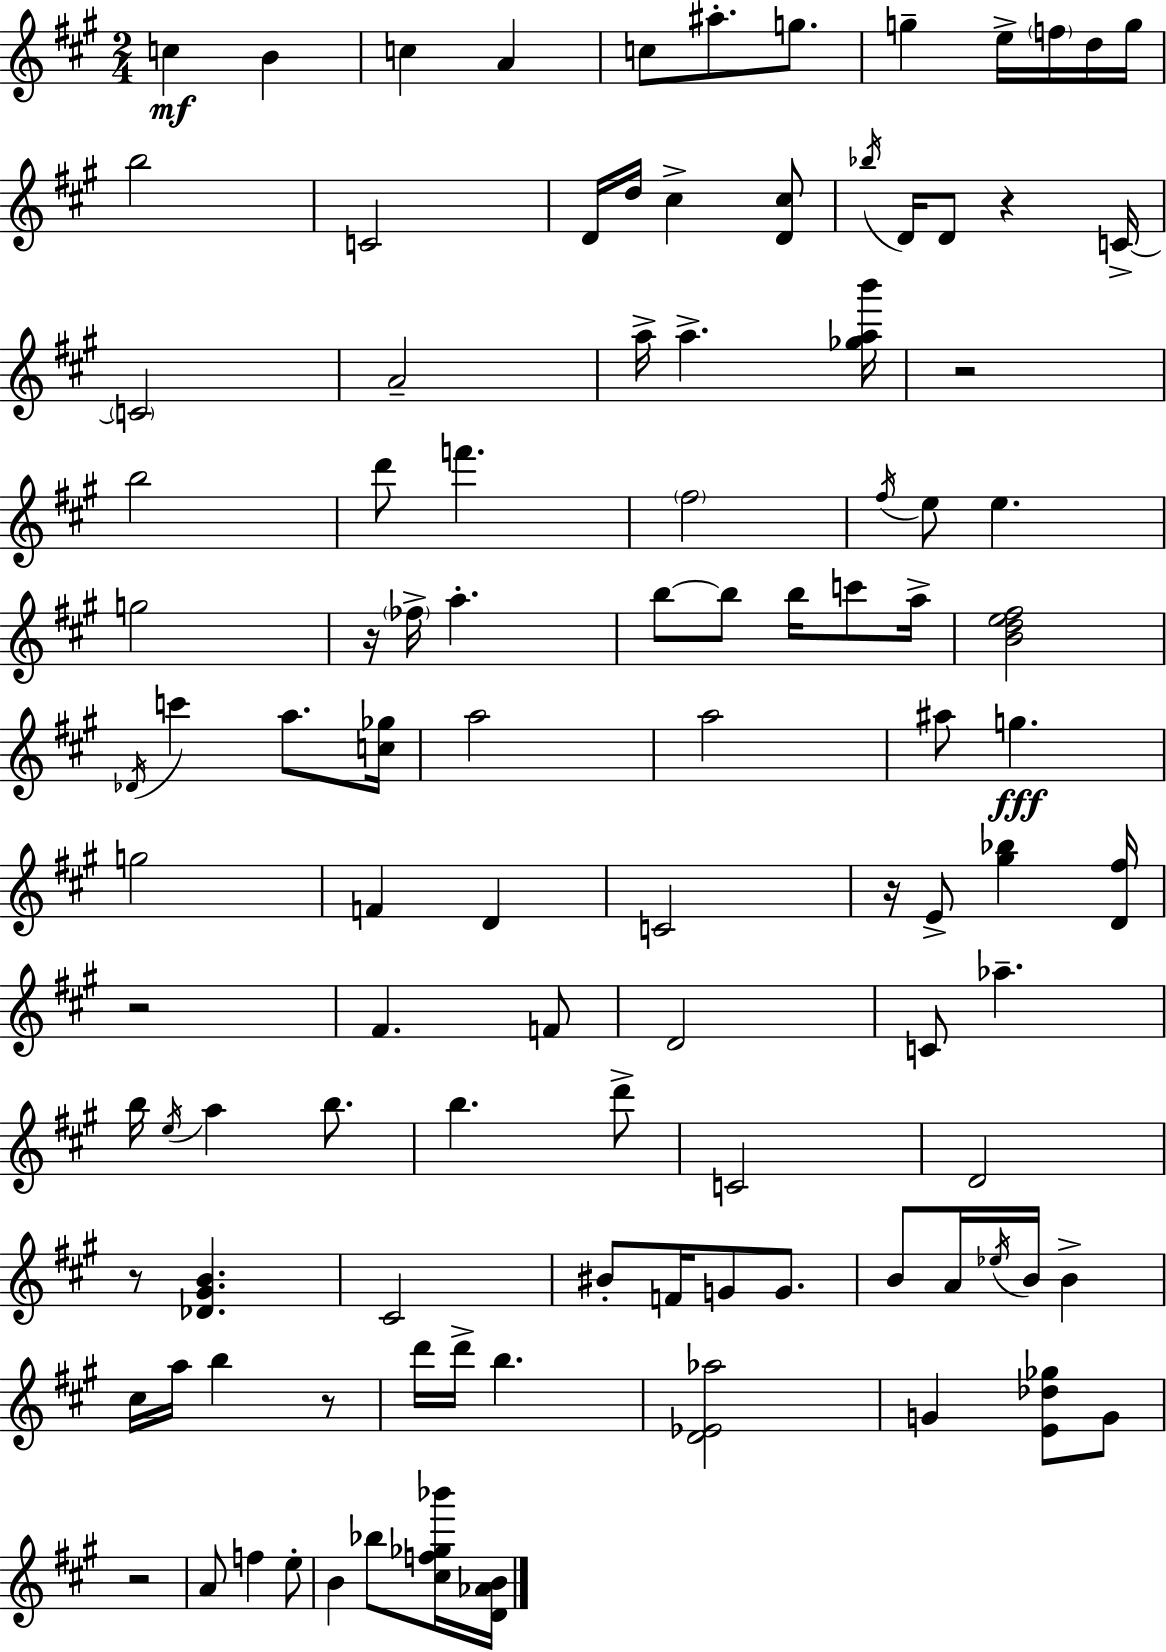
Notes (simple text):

C5/q B4/q C5/q A4/q C5/e A#5/e. G5/e. G5/q E5/s F5/s D5/s G5/s B5/h C4/h D4/s D5/s C#5/q [D4,C#5]/e {Bb5/s} D4/s D4/e R/q C4/s C4/h A4/h A5/s A5/q. [Gb5,A5,B6]/s R/h B5/h D6/e F6/q. F#5/h {F#5/s} E5/e E5/q. G5/h R/s Fb5/s A5/q. B5/e B5/e B5/s C6/e A5/s [B4,D5,E5,F#5]/h {Db4/s} C6/q A5/e. [C5,Gb5]/s A5/h A5/h A#5/e G5/q. G5/h F4/q D4/q C4/h R/s E4/e [G#5,Bb5]/q [D4,F#5]/s R/h F#4/q. F4/e D4/h C4/e Ab5/q. B5/s {E5/s} A5/q B5/e. B5/q. D6/e C4/h D4/h R/e [Db4,G#4,B4]/q. C#4/h B#4/e F4/s G4/e G4/e. B4/e A4/s {Eb5/s} B4/s B4/q C#5/s A5/s B5/q R/e D6/s D6/s B5/q. [D4,Eb4,Ab5]/h G4/q [E4,Db5,Gb5]/e G4/e R/h A4/e F5/q E5/e B4/q Bb5/e [C#5,F5,Gb5,Bb6]/s [D4,Ab4,B4]/s